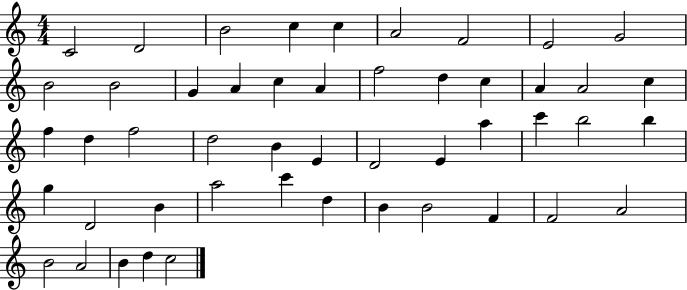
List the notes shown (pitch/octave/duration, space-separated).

C4/h D4/h B4/h C5/q C5/q A4/h F4/h E4/h G4/h B4/h B4/h G4/q A4/q C5/q A4/q F5/h D5/q C5/q A4/q A4/h C5/q F5/q D5/q F5/h D5/h B4/q E4/q D4/h E4/q A5/q C6/q B5/h B5/q G5/q D4/h B4/q A5/h C6/q D5/q B4/q B4/h F4/q F4/h A4/h B4/h A4/h B4/q D5/q C5/h